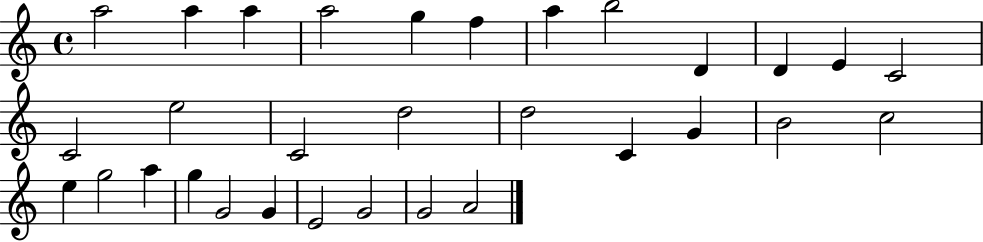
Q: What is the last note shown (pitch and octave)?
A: A4